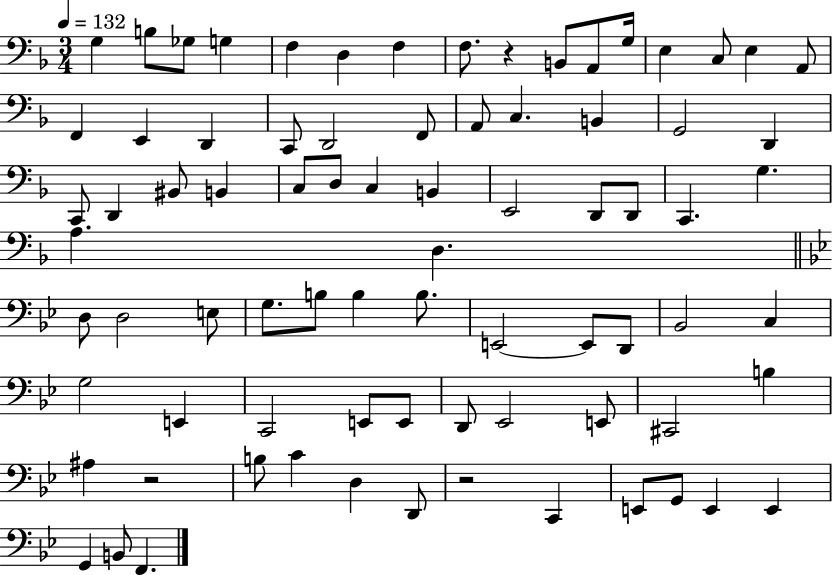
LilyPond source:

{
  \clef bass
  \numericTimeSignature
  \time 3/4
  \key f \major
  \tempo 4 = 132
  g4 b8 ges8 g4 | f4 d4 f4 | f8. r4 b,8 a,8 g16 | e4 c8 e4 a,8 | \break f,4 e,4 d,4 | c,8 d,2 f,8 | a,8 c4. b,4 | g,2 d,4 | \break c,8 d,4 bis,8 b,4 | c8 d8 c4 b,4 | e,2 d,8 d,8 | c,4. g4. | \break a4. d4. | \bar "||" \break \key bes \major d8 d2 e8 | g8. b8 b4 b8. | e,2~ e,8 d,8 | bes,2 c4 | \break g2 e,4 | c,2 e,8 e,8 | d,8 ees,2 e,8 | cis,2 b4 | \break ais4 r2 | b8 c'4 d4 d,8 | r2 c,4 | e,8 g,8 e,4 e,4 | \break g,4 b,8 f,4. | \bar "|."
}